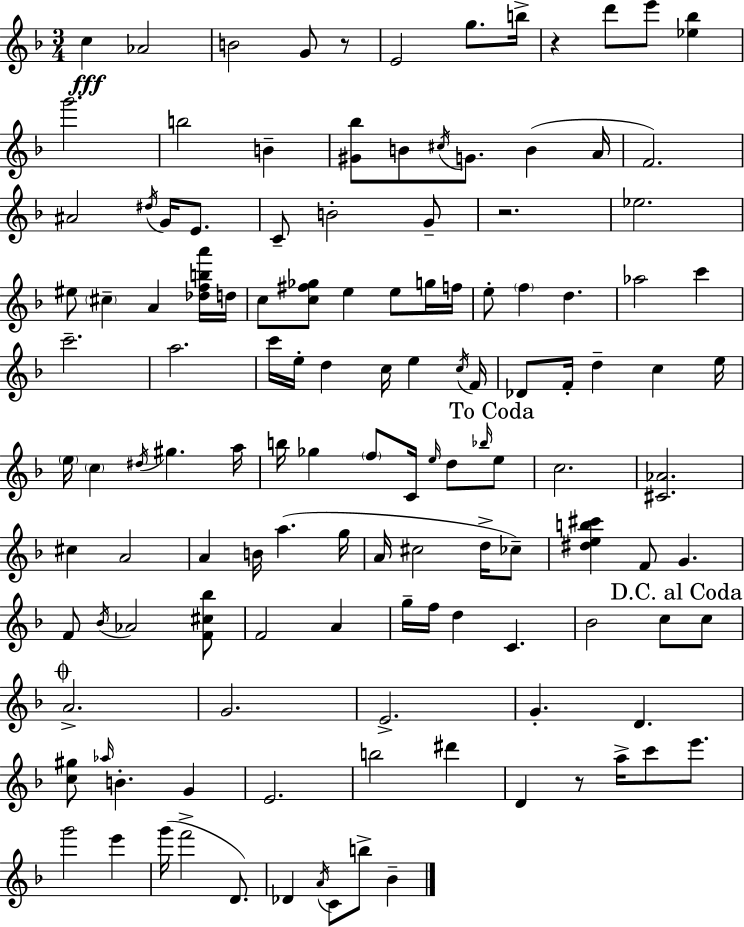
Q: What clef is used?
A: treble